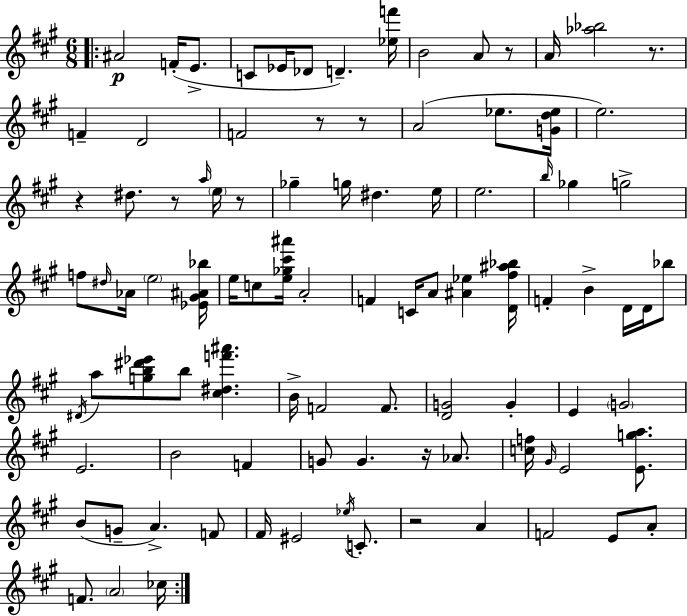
X:1
T:
M:6/8
L:1/8
K:A
|: !p!^A4 (.=F/2 !accent!E3/2 | =C _E/2 _D !tenuto!=D3) [_e=f']/2 | B4 A z | A/2 [_a_b]4 z3/2 |
!tenuto!=F2 D4 | =F4 z z | (A4 _e3/2 [=Gd_e]/2 | e6) |
z2 ^d3/2 z {a/2} e/2 z | !tenuto!_g2 =g/2 ^d3 e/2 | e6 | {b/2} _g2 !accent!=g4 |
=f {^d/2} _A/2 e4 [_EG^A_b]/2 | e/2 =c [e_g^c'^a']/2 .=A4 | =F2 =C/2 A [^A_e]2 [D^f^a_b]/2 | .=F2 !accent!B2 D/2 D/2 _b |
{/^D/2} a [=gb^d'_e'] b [c^d=f'^a']3 | !accent!B/2 =F4 =F3/2 | [D=G]4 .=G2 | E2 =G4 |
E6 | B4 =F2 | =G =G3 z/2 _A3/2 | [=c=f]/2 {G/2} E4 [E=ga]3/2 |
(B !tenuto!=G !accent!A3) =F | F/2 ^E4 {/_e/2} .=C3/2 | z4 A2 | =F4 E .A |
=F3/2 A4 _c/2 :|